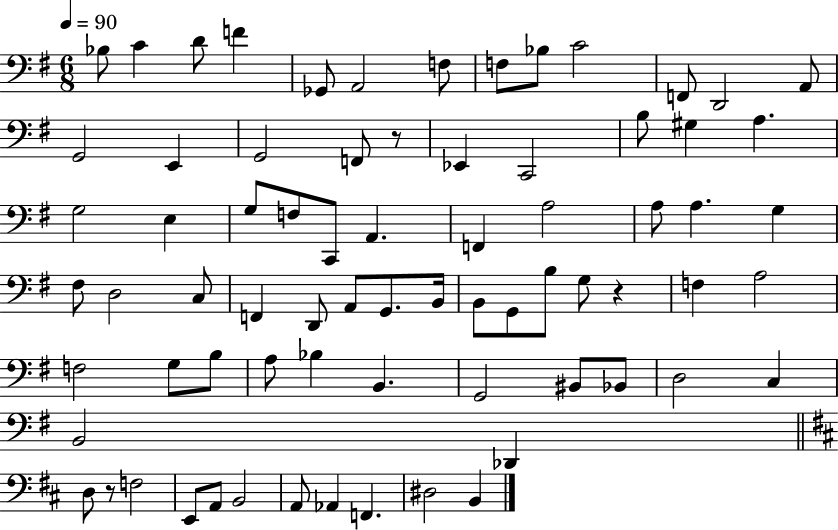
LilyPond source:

{
  \clef bass
  \numericTimeSignature
  \time 6/8
  \key g \major
  \tempo 4 = 90
  bes8 c'4 d'8 f'4 | ges,8 a,2 f8 | f8 bes8 c'2 | f,8 d,2 a,8 | \break g,2 e,4 | g,2 f,8 r8 | ees,4 c,2 | b8 gis4 a4. | \break g2 e4 | g8 f8 c,8 a,4. | f,4 a2 | a8 a4. g4 | \break fis8 d2 c8 | f,4 d,8 a,8 g,8. b,16 | b,8 g,8 b8 g8 r4 | f4 a2 | \break f2 g8 b8 | a8 bes4 b,4. | g,2 bis,8 bes,8 | d2 c4 | \break b,2 des,4 | \bar "||" \break \key d \major d8 r8 f2 | e,8 a,8 b,2 | a,8 aes,4 f,4. | dis2 b,4 | \break \bar "|."
}